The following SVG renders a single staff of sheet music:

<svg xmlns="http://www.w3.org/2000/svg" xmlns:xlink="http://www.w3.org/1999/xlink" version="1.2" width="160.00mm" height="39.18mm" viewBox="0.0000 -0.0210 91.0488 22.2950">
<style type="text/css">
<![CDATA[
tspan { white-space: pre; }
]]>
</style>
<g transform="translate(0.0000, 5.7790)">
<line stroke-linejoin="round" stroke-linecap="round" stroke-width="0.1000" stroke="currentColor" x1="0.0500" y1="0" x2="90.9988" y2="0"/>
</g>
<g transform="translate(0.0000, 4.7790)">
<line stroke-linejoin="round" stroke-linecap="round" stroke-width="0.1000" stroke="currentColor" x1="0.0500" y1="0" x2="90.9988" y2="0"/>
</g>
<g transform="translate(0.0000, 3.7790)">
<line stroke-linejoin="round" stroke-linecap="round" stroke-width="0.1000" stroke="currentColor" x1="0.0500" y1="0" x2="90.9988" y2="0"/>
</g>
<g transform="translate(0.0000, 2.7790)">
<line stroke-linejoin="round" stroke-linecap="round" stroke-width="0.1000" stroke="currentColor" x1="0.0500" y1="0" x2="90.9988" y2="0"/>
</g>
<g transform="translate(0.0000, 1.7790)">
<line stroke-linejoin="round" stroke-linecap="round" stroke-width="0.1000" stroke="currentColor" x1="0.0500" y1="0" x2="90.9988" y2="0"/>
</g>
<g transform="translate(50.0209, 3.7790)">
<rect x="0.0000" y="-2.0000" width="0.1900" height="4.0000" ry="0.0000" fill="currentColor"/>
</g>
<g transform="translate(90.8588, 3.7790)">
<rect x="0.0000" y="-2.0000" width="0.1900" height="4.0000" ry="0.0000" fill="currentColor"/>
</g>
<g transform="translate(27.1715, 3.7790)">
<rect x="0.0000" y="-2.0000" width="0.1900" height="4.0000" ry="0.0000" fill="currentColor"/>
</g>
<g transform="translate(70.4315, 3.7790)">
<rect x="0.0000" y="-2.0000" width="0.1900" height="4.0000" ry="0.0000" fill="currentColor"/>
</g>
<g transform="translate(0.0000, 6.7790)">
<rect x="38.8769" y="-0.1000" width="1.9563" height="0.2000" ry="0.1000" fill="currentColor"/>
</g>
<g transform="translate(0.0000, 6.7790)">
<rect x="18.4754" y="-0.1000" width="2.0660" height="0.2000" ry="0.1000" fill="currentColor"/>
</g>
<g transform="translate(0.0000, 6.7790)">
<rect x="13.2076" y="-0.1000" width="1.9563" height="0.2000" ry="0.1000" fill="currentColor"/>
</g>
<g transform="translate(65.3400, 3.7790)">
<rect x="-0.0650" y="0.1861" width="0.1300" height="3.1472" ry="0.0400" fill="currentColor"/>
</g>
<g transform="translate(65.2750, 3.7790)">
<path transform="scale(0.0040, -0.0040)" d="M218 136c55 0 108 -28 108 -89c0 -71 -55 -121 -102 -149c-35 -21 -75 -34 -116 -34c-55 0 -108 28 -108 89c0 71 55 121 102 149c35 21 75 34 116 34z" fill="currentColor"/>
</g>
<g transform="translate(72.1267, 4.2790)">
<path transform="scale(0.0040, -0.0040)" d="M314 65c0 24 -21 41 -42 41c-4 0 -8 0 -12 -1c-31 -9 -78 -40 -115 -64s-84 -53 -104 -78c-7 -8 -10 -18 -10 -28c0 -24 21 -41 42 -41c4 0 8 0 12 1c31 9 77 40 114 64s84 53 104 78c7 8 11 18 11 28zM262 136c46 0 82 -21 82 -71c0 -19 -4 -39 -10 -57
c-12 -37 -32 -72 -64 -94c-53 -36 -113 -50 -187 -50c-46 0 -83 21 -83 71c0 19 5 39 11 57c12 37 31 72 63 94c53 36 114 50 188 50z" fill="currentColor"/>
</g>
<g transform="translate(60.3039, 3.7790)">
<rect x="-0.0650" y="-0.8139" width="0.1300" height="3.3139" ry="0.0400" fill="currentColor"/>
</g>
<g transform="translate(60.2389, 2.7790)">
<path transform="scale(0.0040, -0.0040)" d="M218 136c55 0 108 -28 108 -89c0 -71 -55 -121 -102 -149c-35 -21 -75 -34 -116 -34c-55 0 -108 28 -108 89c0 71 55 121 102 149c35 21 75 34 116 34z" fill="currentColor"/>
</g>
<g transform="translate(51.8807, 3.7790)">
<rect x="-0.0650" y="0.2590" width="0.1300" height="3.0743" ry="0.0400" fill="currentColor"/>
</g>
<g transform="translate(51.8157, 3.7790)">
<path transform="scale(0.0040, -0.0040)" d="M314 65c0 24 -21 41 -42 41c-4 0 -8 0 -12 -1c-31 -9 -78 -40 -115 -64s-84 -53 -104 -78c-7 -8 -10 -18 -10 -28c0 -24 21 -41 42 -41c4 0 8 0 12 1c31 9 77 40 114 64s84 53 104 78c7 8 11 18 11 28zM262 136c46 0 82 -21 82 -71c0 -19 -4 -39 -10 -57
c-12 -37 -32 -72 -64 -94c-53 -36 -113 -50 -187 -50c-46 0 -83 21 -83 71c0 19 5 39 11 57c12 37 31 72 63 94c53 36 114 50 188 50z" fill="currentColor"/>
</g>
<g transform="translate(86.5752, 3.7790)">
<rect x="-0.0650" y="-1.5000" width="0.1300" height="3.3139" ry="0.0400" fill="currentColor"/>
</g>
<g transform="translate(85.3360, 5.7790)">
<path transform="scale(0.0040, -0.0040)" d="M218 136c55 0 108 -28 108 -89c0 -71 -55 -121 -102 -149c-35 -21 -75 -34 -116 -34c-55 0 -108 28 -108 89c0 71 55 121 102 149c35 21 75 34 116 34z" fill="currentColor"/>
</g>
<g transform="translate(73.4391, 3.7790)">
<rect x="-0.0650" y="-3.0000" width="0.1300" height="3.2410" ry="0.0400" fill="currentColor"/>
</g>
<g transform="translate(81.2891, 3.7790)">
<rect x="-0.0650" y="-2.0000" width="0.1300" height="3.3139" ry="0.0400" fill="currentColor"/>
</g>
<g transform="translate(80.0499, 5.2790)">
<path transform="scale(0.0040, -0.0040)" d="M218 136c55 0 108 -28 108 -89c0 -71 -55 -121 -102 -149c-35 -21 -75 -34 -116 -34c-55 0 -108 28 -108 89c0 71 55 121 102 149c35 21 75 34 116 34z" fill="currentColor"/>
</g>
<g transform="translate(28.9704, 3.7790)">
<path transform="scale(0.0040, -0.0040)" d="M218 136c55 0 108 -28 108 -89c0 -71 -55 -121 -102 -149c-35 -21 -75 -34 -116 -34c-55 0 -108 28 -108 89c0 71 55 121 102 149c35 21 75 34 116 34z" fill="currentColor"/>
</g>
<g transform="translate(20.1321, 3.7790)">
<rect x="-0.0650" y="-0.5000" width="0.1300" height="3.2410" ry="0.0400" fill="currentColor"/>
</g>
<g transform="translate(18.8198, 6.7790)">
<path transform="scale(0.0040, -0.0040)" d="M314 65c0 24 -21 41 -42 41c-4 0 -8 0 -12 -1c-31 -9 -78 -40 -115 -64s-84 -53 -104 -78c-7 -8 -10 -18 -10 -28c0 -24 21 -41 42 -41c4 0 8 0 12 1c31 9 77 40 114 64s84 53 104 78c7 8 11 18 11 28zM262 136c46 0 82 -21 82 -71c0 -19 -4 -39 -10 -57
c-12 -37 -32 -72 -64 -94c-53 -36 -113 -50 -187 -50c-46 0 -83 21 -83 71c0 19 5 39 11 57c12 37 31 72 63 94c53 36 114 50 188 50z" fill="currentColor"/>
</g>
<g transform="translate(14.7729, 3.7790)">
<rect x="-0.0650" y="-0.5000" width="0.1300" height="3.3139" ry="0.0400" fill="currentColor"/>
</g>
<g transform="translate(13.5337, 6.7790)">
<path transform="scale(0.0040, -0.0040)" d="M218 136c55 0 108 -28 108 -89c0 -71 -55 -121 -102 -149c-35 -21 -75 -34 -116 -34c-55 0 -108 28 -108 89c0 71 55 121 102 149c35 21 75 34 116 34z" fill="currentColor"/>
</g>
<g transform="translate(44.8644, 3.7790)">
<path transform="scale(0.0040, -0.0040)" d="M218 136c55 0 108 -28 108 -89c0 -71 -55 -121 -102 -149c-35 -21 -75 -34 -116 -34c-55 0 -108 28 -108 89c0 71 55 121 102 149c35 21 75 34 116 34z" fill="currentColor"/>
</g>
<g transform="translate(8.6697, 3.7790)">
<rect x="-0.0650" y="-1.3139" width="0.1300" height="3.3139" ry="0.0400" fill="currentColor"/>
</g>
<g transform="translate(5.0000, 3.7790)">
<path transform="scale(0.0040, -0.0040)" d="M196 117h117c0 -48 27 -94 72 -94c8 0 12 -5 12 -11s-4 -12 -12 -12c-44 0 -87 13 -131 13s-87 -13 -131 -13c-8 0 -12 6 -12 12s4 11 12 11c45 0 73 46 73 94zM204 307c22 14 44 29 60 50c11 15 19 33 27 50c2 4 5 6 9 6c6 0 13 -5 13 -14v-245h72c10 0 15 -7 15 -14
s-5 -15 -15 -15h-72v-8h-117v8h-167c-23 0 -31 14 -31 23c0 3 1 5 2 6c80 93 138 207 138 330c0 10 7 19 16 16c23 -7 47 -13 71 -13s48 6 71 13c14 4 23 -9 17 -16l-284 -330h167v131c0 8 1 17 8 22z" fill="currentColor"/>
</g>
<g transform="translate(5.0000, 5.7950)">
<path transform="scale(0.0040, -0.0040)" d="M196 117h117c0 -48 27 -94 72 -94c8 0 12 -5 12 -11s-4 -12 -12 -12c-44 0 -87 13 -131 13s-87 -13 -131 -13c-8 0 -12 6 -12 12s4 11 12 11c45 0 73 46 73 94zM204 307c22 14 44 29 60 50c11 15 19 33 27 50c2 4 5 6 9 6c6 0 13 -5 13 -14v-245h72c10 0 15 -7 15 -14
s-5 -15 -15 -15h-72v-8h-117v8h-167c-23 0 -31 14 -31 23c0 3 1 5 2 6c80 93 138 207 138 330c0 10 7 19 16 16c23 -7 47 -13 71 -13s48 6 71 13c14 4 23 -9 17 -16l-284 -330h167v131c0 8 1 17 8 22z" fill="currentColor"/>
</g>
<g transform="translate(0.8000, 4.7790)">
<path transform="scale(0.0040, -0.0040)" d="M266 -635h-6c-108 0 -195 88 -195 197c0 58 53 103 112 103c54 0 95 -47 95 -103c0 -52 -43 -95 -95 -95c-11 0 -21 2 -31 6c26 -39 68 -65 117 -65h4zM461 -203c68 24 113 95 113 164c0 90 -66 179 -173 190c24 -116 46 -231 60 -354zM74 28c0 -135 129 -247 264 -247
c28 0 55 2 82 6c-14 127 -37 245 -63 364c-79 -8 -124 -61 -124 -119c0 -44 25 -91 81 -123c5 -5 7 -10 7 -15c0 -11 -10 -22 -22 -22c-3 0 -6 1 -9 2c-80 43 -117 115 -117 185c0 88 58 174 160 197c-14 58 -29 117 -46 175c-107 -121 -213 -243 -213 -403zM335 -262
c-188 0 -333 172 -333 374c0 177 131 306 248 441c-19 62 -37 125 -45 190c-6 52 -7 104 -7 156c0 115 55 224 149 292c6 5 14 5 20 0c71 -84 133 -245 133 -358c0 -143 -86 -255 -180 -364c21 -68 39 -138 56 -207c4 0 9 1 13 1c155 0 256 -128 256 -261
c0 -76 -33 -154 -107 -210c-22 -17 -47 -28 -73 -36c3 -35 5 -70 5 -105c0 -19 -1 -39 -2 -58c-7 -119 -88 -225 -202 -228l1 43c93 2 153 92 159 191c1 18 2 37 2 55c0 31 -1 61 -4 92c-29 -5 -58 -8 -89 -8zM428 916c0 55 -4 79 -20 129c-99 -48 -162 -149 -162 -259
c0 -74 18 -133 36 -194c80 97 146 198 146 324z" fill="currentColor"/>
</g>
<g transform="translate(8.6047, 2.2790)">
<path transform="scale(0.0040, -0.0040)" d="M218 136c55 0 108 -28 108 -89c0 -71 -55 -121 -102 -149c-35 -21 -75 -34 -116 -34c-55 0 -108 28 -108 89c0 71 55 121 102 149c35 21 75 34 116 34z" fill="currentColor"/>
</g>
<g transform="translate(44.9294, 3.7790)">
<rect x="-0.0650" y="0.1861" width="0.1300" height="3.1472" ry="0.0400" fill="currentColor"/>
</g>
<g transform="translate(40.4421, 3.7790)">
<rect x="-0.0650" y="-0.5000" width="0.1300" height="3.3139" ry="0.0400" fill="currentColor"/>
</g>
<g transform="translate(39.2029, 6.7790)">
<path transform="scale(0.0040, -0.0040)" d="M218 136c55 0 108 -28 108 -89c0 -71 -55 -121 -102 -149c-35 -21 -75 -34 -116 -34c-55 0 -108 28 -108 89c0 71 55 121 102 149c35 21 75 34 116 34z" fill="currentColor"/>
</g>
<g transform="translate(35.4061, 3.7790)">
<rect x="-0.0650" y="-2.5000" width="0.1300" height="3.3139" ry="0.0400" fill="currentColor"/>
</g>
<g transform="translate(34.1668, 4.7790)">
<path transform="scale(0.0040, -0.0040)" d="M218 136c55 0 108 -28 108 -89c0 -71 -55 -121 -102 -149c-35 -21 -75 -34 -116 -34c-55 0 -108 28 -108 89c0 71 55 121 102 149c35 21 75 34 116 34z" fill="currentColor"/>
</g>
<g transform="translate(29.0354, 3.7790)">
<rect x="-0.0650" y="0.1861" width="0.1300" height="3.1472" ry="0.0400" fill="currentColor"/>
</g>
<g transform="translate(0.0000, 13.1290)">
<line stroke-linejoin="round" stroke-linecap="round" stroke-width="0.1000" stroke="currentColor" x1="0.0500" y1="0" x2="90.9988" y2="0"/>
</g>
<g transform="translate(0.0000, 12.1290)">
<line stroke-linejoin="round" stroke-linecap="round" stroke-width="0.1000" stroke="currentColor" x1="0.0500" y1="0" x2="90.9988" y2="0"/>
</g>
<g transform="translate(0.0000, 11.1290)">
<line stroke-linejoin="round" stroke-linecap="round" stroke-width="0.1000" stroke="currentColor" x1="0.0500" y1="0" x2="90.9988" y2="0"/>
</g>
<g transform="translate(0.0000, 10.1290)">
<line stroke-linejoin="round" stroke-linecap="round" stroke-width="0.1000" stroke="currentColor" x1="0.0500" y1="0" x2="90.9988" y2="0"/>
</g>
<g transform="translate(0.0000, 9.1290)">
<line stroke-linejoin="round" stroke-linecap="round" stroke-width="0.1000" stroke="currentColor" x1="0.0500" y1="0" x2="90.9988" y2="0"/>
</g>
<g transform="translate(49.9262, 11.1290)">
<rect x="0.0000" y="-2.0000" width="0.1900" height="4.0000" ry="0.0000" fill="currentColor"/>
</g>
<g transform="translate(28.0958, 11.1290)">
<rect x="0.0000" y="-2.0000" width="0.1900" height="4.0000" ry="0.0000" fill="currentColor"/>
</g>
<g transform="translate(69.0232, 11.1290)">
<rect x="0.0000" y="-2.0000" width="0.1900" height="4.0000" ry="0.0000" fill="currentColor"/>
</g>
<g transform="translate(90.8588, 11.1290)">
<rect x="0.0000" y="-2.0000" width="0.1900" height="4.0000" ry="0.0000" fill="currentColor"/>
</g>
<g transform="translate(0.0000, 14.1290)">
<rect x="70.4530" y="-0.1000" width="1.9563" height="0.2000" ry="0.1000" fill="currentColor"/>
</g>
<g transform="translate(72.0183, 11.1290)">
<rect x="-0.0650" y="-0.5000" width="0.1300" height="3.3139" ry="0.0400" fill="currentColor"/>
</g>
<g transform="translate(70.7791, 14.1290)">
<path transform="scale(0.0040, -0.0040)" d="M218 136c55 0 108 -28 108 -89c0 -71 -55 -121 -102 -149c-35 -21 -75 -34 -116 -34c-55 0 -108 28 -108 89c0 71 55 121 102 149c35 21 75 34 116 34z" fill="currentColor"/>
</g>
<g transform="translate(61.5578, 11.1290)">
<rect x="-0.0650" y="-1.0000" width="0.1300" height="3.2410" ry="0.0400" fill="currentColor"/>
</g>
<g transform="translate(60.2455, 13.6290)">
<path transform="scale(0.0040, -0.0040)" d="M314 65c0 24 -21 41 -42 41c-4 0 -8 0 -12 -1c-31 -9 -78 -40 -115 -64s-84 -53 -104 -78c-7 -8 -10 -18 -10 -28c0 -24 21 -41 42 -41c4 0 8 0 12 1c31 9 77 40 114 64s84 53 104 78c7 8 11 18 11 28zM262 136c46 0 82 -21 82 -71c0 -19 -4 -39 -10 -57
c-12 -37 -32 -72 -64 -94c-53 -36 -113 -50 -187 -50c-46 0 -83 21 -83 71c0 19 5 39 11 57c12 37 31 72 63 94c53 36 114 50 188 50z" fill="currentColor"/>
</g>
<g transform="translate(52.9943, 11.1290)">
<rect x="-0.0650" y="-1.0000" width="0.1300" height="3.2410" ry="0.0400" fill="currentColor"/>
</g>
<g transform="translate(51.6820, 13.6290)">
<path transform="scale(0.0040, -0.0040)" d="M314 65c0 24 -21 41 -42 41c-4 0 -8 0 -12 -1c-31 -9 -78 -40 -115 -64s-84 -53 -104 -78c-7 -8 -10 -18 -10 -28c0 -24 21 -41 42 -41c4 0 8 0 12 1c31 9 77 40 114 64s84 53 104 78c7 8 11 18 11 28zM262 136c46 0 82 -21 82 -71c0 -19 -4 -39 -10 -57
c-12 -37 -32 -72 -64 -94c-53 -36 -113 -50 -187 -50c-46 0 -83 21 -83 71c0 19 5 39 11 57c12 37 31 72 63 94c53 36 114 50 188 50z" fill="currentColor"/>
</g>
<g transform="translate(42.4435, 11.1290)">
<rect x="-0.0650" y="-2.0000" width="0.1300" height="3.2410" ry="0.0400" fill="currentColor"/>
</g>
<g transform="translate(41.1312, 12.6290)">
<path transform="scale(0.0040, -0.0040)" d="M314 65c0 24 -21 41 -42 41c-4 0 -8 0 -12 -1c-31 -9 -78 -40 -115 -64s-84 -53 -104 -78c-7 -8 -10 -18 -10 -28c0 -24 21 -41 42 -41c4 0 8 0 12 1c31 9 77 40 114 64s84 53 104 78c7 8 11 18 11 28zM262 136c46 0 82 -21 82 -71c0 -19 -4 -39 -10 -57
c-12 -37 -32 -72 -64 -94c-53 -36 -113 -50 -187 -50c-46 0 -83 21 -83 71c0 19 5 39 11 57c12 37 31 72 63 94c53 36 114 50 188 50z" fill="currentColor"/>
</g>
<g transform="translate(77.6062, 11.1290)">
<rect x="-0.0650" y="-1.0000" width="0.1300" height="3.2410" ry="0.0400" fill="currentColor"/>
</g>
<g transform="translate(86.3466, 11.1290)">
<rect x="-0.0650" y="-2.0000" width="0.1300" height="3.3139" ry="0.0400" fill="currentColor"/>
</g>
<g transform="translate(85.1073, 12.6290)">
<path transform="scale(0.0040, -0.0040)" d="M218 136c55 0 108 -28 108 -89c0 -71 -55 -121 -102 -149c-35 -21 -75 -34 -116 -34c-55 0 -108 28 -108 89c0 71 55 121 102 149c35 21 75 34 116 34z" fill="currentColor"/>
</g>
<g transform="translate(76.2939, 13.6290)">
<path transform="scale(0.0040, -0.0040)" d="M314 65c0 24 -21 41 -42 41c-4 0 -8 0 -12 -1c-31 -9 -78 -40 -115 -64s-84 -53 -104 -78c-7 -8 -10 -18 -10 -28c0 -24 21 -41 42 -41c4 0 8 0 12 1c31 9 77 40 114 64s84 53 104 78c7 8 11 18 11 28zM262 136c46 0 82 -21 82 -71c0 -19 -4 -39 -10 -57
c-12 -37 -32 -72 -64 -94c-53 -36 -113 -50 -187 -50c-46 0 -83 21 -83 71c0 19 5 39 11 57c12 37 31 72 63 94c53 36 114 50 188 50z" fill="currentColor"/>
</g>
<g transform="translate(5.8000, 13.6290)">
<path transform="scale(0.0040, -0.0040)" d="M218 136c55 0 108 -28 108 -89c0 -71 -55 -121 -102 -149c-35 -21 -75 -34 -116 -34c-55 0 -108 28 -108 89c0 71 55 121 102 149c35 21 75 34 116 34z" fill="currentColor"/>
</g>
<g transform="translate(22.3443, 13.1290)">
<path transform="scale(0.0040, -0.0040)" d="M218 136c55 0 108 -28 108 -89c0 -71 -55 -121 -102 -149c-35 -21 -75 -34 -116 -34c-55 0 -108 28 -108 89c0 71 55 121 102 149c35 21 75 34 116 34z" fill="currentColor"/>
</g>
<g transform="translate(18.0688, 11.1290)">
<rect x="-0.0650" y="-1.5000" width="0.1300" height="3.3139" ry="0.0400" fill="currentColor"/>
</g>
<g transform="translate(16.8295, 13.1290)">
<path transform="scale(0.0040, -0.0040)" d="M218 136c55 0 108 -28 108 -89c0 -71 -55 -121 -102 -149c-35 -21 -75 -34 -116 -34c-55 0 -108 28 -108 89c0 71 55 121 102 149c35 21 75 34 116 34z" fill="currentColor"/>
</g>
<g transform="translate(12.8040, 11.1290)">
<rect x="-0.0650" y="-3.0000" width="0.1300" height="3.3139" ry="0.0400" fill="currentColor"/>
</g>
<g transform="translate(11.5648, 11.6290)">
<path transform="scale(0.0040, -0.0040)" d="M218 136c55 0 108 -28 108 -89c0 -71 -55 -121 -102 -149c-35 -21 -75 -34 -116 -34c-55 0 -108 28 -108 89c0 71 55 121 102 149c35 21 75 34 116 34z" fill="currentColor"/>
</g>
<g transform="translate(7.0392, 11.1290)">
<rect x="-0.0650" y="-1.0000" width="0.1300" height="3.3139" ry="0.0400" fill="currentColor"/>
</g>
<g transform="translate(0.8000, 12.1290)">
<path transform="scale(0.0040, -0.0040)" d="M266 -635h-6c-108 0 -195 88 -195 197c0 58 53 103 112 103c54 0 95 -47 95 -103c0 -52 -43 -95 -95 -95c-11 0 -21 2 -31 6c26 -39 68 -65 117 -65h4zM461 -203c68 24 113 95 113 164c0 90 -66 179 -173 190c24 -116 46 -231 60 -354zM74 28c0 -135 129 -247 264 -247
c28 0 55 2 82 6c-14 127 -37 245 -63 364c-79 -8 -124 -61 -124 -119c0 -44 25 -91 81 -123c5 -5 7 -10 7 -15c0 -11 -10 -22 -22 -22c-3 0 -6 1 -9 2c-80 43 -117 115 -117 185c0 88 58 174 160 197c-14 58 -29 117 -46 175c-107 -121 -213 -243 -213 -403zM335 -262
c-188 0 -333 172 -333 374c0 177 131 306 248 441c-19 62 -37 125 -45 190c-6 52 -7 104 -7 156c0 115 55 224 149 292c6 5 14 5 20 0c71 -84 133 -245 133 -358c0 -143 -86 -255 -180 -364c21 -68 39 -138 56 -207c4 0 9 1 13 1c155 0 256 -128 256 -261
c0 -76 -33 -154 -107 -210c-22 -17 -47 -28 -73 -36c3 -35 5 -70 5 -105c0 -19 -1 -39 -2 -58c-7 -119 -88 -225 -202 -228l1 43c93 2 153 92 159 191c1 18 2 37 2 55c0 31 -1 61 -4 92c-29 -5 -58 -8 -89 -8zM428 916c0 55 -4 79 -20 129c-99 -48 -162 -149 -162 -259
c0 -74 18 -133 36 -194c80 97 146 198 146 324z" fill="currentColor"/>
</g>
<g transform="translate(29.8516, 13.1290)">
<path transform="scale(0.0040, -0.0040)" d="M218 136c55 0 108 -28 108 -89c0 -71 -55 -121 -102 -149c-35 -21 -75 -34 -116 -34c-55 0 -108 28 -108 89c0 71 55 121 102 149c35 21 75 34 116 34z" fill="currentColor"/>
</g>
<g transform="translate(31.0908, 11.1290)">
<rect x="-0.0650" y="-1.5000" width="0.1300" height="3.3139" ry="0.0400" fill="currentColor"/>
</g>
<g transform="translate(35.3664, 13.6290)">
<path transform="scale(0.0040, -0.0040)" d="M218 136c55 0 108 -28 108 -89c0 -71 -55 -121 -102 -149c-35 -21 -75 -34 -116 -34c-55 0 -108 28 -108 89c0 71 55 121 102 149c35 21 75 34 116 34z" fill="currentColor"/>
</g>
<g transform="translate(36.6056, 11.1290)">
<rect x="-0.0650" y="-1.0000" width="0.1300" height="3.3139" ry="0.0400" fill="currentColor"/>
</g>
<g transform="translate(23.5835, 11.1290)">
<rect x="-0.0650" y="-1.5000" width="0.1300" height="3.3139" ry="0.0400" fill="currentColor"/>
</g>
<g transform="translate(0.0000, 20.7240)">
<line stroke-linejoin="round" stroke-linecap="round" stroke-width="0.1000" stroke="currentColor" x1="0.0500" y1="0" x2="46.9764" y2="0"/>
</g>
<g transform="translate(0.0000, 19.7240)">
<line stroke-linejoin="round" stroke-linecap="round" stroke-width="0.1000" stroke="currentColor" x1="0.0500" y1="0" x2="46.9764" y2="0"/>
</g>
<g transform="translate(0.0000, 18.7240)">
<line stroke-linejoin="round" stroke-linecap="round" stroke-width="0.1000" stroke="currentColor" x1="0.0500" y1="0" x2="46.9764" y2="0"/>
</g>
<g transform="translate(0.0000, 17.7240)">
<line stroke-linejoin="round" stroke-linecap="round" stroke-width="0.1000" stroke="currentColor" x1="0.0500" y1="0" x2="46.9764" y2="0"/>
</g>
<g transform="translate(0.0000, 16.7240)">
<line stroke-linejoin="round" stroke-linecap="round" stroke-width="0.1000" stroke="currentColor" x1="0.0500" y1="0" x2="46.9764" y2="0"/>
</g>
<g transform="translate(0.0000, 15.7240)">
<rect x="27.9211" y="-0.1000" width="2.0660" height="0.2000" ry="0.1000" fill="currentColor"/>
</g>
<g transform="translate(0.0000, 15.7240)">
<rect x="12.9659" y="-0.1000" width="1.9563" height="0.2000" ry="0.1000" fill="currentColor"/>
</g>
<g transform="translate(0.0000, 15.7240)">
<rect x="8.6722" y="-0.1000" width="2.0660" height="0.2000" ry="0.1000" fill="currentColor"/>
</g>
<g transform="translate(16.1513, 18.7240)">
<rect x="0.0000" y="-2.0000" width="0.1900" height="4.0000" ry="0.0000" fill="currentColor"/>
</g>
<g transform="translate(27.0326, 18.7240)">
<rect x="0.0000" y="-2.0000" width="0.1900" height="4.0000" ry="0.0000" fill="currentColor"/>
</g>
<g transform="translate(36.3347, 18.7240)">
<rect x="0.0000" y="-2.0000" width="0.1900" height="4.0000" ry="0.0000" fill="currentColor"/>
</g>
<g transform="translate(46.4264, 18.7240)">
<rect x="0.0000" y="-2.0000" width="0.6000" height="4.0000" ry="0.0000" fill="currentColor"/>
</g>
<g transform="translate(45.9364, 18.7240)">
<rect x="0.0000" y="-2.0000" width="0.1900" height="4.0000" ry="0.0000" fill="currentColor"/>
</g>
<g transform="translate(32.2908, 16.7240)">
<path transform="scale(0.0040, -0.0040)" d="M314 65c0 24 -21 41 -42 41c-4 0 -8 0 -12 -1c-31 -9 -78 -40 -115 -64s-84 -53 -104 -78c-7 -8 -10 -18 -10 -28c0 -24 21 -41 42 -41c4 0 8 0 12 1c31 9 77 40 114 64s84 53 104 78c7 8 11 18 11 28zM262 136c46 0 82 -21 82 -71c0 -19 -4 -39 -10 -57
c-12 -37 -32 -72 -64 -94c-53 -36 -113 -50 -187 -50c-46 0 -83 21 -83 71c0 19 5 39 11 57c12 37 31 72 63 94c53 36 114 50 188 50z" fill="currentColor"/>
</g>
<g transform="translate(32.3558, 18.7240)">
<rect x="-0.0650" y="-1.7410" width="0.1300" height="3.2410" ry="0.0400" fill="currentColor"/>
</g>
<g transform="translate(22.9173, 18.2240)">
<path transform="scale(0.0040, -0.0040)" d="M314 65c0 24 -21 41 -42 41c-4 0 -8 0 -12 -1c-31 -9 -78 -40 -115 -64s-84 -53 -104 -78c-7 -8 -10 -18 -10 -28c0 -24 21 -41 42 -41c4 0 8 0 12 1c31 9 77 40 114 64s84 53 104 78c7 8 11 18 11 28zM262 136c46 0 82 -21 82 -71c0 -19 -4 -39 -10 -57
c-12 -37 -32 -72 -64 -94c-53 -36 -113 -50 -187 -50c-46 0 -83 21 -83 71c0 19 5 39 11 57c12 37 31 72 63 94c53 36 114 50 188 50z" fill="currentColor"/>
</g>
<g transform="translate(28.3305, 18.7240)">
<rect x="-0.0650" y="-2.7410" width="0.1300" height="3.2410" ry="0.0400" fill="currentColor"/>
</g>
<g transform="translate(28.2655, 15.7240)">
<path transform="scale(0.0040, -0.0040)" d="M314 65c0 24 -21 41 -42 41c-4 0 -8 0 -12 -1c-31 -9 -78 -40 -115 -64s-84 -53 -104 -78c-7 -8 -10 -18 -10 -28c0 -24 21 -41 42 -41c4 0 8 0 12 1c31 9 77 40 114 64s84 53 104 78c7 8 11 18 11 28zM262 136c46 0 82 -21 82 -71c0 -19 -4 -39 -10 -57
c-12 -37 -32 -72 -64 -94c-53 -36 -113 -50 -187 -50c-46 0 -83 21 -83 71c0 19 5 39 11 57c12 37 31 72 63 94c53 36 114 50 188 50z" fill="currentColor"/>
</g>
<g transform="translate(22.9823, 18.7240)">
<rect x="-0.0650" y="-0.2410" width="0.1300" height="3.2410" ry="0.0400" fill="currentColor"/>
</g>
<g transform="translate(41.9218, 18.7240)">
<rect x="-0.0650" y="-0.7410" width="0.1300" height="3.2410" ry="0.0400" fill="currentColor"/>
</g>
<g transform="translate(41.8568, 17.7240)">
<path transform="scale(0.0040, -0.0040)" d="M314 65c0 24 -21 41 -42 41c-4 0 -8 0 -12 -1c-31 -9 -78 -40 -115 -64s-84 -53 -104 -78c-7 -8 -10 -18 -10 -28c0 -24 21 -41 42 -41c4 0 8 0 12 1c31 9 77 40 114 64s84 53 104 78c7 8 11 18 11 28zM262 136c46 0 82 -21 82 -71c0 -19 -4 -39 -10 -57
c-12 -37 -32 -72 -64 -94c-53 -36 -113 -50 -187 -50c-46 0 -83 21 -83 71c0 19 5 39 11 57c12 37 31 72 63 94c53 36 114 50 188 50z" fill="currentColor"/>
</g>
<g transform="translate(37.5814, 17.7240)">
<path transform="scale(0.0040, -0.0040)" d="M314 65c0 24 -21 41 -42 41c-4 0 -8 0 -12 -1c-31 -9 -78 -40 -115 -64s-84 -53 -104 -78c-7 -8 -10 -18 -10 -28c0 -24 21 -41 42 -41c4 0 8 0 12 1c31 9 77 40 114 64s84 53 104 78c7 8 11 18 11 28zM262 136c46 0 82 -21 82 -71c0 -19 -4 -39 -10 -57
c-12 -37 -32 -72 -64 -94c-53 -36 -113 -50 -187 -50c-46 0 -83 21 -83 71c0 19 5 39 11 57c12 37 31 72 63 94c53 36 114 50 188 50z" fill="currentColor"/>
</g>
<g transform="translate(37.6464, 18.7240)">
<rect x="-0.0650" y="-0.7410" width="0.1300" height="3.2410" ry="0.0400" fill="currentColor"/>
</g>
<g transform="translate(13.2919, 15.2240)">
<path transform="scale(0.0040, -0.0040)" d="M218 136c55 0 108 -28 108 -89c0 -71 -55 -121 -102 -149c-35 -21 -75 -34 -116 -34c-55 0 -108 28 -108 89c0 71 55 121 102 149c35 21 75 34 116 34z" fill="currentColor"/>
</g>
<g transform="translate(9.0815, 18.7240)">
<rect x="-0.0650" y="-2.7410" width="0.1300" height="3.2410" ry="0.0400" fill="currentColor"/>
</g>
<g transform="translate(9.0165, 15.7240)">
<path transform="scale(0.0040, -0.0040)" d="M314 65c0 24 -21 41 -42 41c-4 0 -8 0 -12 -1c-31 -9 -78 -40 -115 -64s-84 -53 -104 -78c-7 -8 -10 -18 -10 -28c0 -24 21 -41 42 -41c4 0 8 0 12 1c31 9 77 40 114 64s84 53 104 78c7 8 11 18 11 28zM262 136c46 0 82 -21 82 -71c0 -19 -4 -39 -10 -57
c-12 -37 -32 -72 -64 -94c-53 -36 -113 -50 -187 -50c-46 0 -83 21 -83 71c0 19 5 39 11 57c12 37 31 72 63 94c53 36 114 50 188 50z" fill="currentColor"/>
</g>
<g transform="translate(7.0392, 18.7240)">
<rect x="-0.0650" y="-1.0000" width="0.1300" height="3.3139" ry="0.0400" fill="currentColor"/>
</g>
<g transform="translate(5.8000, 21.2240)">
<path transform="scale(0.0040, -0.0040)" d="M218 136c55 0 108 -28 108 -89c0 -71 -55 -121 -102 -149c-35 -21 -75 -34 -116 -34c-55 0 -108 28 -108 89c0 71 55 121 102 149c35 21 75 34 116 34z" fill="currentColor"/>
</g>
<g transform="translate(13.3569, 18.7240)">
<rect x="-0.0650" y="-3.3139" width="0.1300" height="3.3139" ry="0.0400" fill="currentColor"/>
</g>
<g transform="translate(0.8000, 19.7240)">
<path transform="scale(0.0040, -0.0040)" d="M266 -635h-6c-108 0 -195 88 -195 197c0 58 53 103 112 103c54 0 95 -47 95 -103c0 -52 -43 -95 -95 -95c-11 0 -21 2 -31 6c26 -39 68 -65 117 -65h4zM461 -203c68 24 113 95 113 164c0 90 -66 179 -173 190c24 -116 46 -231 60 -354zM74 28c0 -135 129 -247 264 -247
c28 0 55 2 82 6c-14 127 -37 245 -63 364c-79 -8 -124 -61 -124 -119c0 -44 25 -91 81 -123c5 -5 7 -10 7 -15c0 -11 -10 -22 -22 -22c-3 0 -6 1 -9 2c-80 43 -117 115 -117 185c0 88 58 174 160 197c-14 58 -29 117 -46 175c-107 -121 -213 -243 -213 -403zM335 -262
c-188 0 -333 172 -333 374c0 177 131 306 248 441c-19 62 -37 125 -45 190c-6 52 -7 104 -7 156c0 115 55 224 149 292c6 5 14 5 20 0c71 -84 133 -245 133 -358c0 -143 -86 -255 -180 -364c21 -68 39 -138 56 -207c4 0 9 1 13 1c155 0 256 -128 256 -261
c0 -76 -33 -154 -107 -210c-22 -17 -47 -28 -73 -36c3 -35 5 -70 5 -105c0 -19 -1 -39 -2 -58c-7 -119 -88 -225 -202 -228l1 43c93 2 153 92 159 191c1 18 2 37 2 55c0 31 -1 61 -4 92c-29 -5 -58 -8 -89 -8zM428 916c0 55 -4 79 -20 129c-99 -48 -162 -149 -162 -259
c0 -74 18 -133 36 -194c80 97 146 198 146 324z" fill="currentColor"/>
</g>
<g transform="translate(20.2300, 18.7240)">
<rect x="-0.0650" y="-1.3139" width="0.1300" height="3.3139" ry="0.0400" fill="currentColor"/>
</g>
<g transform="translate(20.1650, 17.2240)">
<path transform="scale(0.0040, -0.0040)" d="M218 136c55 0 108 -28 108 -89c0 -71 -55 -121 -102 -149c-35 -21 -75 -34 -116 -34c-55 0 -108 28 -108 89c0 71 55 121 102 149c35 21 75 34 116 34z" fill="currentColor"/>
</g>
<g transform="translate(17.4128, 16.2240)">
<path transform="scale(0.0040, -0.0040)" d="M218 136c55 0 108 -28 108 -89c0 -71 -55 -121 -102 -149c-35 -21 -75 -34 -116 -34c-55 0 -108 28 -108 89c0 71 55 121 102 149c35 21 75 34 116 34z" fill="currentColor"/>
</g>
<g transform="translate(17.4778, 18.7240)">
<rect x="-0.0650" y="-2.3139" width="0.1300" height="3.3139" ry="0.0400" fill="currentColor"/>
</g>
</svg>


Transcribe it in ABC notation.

X:1
T:
M:4/4
L:1/8
K:C
e2 C2 C4 | B2 G2 C2 B2 | B4 d2 B2 | A4 F2 E2 |
D2 A2 E2 E2 | E2 D2 F4 | D4 D4 | C2 D4 F2 |
D2 a4 b2 | g2 e2 c4 | a4 f4 | d4 d4 |]